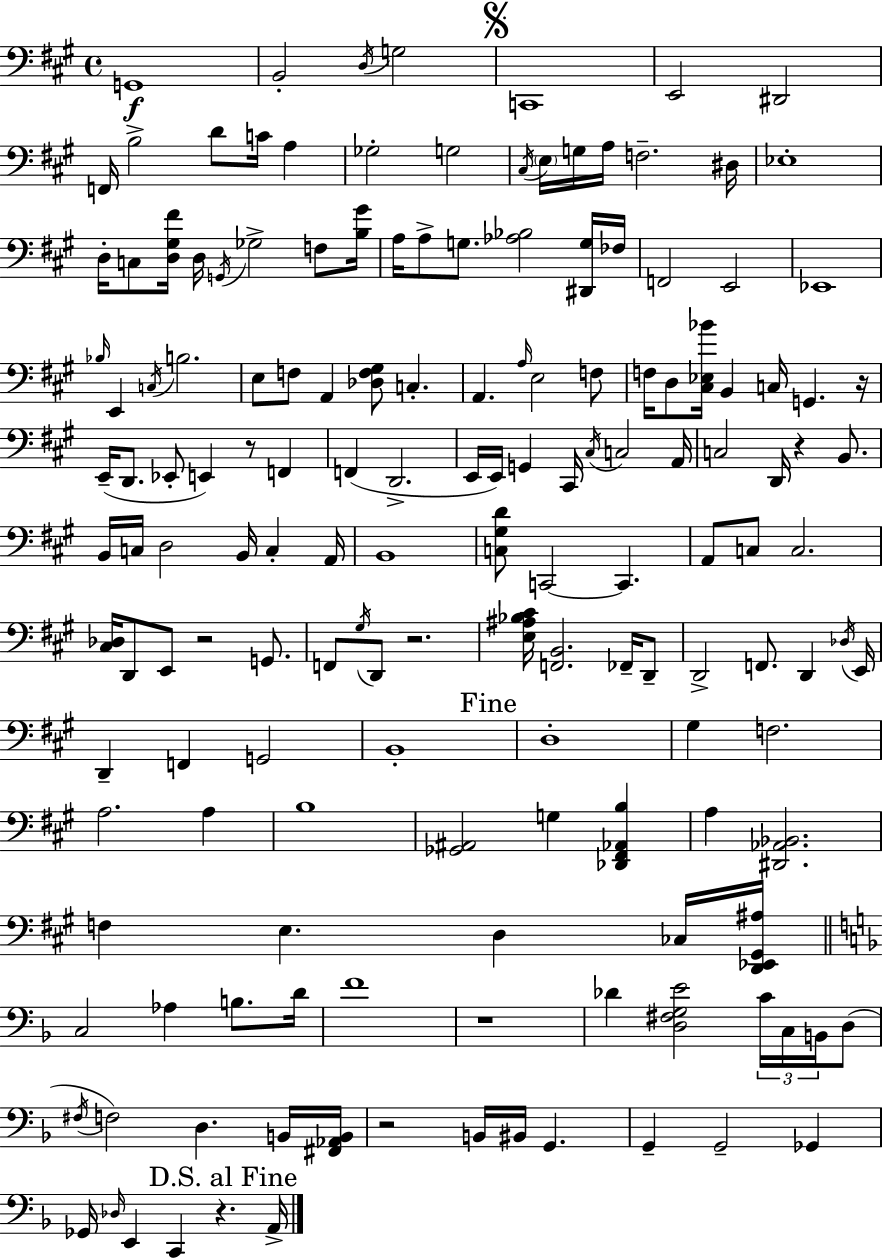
X:1
T:
M:C
L:1/8
K:A clef=bass
!f!=G,,8 | .B,,4 {/D,/2} =G,4 !segno!| =C,,8 | E,,4 ^D,,4 |
=F,,/2 !accent!B,4 D =C/2 A,2 | ._G,4 =G,4 | {/C,/2} E,/2 =G,/2 A,/2 !tenuto!=F,6 ^D,/2 | ._E,8 |
.D,/2 =C, [D,G,F]/2 D,/2 {/=G,,/2} !accent!_G,4 =F, [B,^G]/2 | A,/2 !accent!A, =G,3/2 [_A,_B,]4 [^D,,=G,]/2 _F,/2 | =F,,4 E,,4 | _E,,8 |
{_B,/2} E,,2 {/=C,/2} =B,6 | E, =F, A,,2 [_D,=F,G,] .=C,3 | A,,3 {A,/2} E,4 =F, | =F,/2 D, [C,_E,_B]/2 =B,,2 =C,/2 =G,,3 z/2 |
(!tenuto!E,,/2 D,,3/2 ._E,, =E,,2) z =F,,2 | (=F,,2 !accent!D,,6 | E,,/2 E,,/2) =G,,2 C,,/2 {/C,/2} =C,4 A,,/2 | =C,4 D,,/2 z2 B,,3/2 |
B,,/2 =C,/2 D,4 B,,/2 .=C,2 A,,/2 | B,,8 | [=C,G,D] =C,,4- =C,,3 | A,, =C, =C,6 |
[C,_D,]/2 =D,, E,, z4 =G,,3/2 | =F,, {/G,/2} D,, z6 | [E,^A,_B,C]/2 [=F,,=B,,]6 !tenuto!_F,,/2 !tenuto!D,, | !accent!D,,4 =F,,3/2 D,,2 {/_D,/2} E,,/2 |
!tenuto!D,,2 =F,,2 =G,,4 | .B,,8 "^Fine"| .D,8 | G,2 =F,6 |
A,6 A,2 | B,8 | [_G,,^A,,]4 =G,2 [_D,,F,,_A,,B,]2 | A,2 [^D,,_A,,_B,,]6 |
=F,2 E,3 D,2 _C,/2 [D,,_E,,G,,^A,]/2 ||
K:F clef=bass
C,4 _A,2 =B,3/2 D/2 | F8 | z8 | _D2 [=D,^F,G,E]4 (3C/2 C,/2 =B,,/2 (=D, |
{/^F,/2} =F,4) D,3 =B,,/2 [^F,,_A,,=B,,]/2 | z4 =B,,/2 ^B,,/2 G,,3 | !tenuto!G,,2 !tenuto!G,,4 _G,,2 | _G,,/2 {_D,/2} E,,2 C,,2 z3 !accent!A,,/2 "^D.S. al Fine"|]